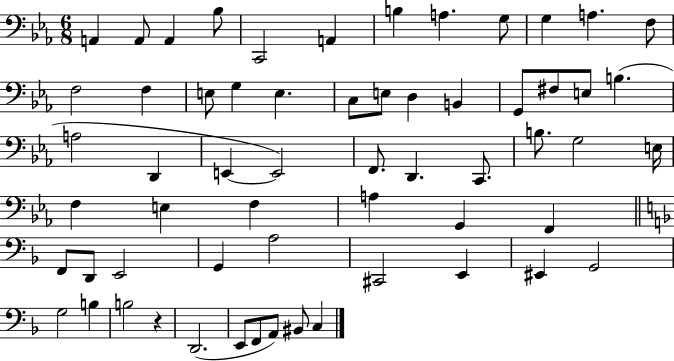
A2/q A2/e A2/q Bb3/e C2/h A2/q B3/q A3/q. G3/e G3/q A3/q. F3/e F3/h F3/q E3/e G3/q E3/q. C3/e E3/e D3/q B2/q G2/e F#3/e E3/e B3/q. A3/h D2/q E2/q E2/h F2/e. D2/q. C2/e. B3/e. G3/h E3/s F3/q E3/q F3/q A3/q G2/q F2/q F2/e D2/e E2/h G2/q A3/h C#2/h E2/q E#2/q G2/h G3/h B3/q B3/h R/q D2/h. E2/e F2/e A2/e B#2/e C3/q